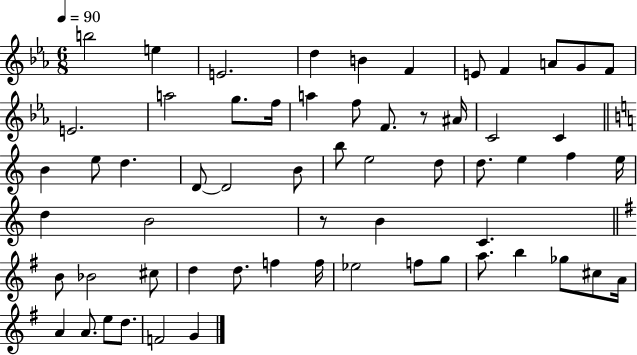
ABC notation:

X:1
T:
M:6/8
L:1/8
Q:1/4=90
K:Eb
=b4 =e2 | =E6 | d2 =B2 F2 | =E F2 =A G F |
=E6 | =a4 g3/2 f/2 | =a2 f F3/2 z ^A/2 | C4 C2 ||
K:C
B2 e d3 | D- D4 B | b e4 d | d3/2 e2 f2 e/2 |
d2 B4 | z B2 C3 ||
K:Em
B _B4 ^c | d2 d3/2 =f2 =f/2 | _e4 =f g | a3/2 b2 _g ^c A/2 |
A2 A3/2 e d3/2 | =F4 G2 |]